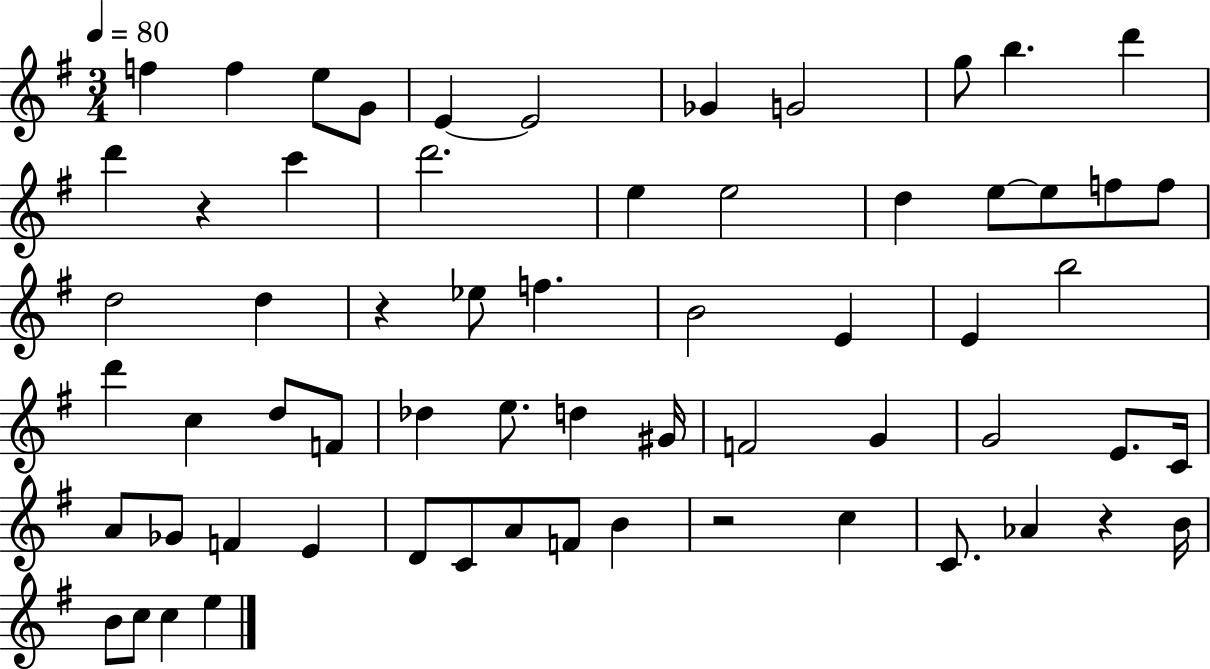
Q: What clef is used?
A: treble